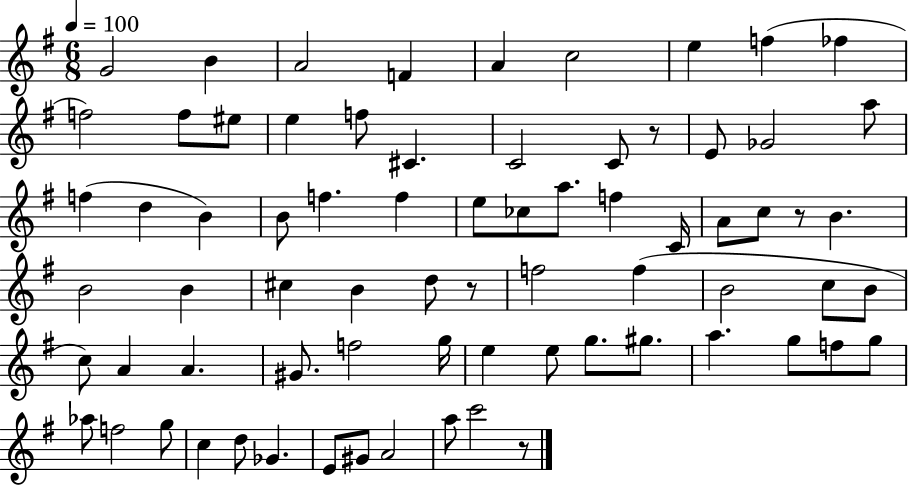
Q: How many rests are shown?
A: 4